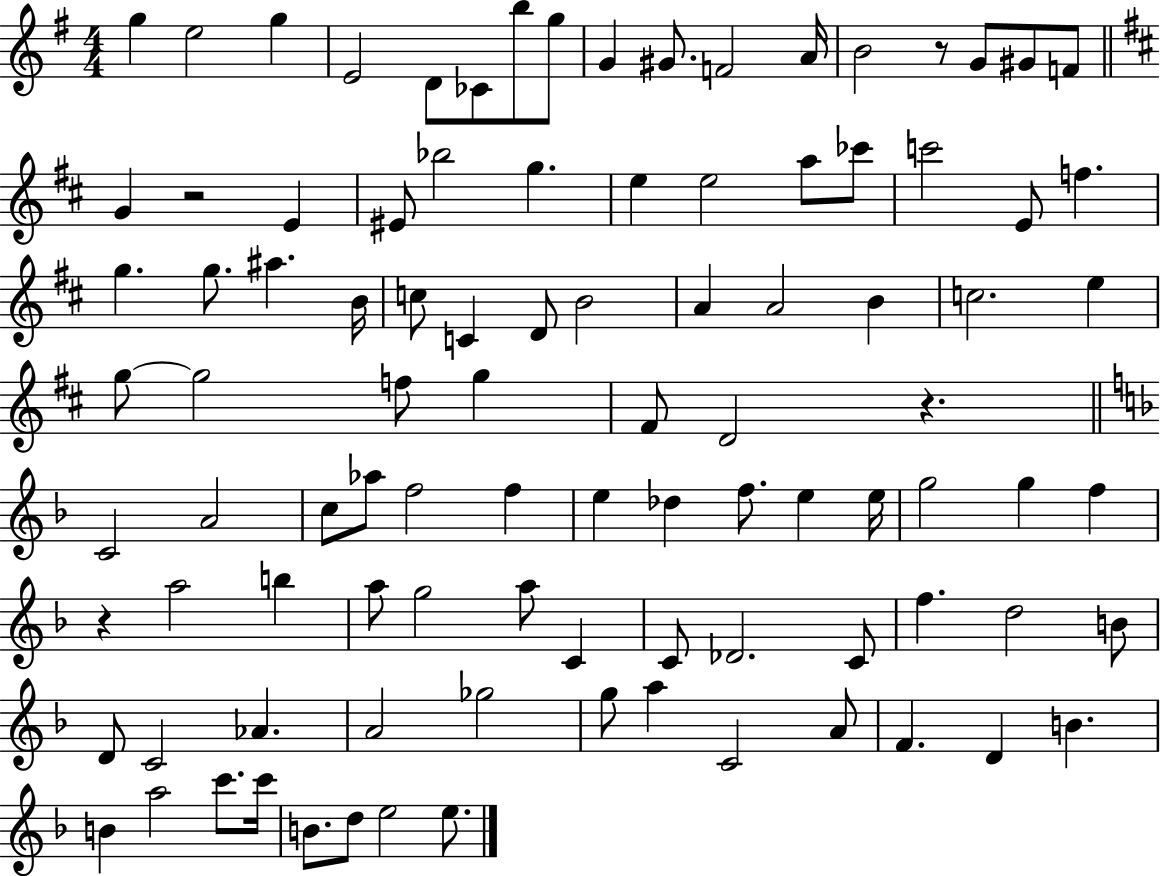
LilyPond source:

{
  \clef treble
  \numericTimeSignature
  \time 4/4
  \key g \major
  g''4 e''2 g''4 | e'2 d'8 ces'8 b''8 g''8 | g'4 gis'8. f'2 a'16 | b'2 r8 g'8 gis'8 f'8 | \break \bar "||" \break \key d \major g'4 r2 e'4 | eis'8 bes''2 g''4. | e''4 e''2 a''8 ces'''8 | c'''2 e'8 f''4. | \break g''4. g''8. ais''4. b'16 | c''8 c'4 d'8 b'2 | a'4 a'2 b'4 | c''2. e''4 | \break g''8~ g''2 f''8 g''4 | fis'8 d'2 r4. | \bar "||" \break \key d \minor c'2 a'2 | c''8 aes''8 f''2 f''4 | e''4 des''4 f''8. e''4 e''16 | g''2 g''4 f''4 | \break r4 a''2 b''4 | a''8 g''2 a''8 c'4 | c'8 des'2. c'8 | f''4. d''2 b'8 | \break d'8 c'2 aes'4. | a'2 ges''2 | g''8 a''4 c'2 a'8 | f'4. d'4 b'4. | \break b'4 a''2 c'''8. c'''16 | b'8. d''8 e''2 e''8. | \bar "|."
}